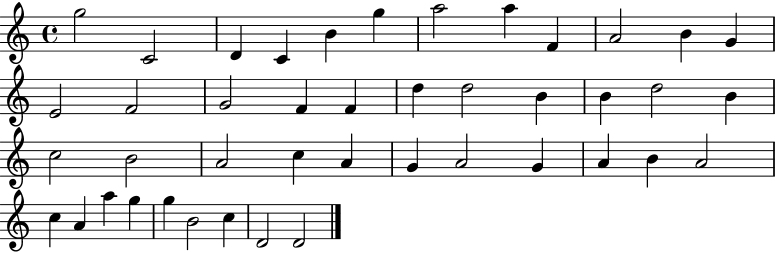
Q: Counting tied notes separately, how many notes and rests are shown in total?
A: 43